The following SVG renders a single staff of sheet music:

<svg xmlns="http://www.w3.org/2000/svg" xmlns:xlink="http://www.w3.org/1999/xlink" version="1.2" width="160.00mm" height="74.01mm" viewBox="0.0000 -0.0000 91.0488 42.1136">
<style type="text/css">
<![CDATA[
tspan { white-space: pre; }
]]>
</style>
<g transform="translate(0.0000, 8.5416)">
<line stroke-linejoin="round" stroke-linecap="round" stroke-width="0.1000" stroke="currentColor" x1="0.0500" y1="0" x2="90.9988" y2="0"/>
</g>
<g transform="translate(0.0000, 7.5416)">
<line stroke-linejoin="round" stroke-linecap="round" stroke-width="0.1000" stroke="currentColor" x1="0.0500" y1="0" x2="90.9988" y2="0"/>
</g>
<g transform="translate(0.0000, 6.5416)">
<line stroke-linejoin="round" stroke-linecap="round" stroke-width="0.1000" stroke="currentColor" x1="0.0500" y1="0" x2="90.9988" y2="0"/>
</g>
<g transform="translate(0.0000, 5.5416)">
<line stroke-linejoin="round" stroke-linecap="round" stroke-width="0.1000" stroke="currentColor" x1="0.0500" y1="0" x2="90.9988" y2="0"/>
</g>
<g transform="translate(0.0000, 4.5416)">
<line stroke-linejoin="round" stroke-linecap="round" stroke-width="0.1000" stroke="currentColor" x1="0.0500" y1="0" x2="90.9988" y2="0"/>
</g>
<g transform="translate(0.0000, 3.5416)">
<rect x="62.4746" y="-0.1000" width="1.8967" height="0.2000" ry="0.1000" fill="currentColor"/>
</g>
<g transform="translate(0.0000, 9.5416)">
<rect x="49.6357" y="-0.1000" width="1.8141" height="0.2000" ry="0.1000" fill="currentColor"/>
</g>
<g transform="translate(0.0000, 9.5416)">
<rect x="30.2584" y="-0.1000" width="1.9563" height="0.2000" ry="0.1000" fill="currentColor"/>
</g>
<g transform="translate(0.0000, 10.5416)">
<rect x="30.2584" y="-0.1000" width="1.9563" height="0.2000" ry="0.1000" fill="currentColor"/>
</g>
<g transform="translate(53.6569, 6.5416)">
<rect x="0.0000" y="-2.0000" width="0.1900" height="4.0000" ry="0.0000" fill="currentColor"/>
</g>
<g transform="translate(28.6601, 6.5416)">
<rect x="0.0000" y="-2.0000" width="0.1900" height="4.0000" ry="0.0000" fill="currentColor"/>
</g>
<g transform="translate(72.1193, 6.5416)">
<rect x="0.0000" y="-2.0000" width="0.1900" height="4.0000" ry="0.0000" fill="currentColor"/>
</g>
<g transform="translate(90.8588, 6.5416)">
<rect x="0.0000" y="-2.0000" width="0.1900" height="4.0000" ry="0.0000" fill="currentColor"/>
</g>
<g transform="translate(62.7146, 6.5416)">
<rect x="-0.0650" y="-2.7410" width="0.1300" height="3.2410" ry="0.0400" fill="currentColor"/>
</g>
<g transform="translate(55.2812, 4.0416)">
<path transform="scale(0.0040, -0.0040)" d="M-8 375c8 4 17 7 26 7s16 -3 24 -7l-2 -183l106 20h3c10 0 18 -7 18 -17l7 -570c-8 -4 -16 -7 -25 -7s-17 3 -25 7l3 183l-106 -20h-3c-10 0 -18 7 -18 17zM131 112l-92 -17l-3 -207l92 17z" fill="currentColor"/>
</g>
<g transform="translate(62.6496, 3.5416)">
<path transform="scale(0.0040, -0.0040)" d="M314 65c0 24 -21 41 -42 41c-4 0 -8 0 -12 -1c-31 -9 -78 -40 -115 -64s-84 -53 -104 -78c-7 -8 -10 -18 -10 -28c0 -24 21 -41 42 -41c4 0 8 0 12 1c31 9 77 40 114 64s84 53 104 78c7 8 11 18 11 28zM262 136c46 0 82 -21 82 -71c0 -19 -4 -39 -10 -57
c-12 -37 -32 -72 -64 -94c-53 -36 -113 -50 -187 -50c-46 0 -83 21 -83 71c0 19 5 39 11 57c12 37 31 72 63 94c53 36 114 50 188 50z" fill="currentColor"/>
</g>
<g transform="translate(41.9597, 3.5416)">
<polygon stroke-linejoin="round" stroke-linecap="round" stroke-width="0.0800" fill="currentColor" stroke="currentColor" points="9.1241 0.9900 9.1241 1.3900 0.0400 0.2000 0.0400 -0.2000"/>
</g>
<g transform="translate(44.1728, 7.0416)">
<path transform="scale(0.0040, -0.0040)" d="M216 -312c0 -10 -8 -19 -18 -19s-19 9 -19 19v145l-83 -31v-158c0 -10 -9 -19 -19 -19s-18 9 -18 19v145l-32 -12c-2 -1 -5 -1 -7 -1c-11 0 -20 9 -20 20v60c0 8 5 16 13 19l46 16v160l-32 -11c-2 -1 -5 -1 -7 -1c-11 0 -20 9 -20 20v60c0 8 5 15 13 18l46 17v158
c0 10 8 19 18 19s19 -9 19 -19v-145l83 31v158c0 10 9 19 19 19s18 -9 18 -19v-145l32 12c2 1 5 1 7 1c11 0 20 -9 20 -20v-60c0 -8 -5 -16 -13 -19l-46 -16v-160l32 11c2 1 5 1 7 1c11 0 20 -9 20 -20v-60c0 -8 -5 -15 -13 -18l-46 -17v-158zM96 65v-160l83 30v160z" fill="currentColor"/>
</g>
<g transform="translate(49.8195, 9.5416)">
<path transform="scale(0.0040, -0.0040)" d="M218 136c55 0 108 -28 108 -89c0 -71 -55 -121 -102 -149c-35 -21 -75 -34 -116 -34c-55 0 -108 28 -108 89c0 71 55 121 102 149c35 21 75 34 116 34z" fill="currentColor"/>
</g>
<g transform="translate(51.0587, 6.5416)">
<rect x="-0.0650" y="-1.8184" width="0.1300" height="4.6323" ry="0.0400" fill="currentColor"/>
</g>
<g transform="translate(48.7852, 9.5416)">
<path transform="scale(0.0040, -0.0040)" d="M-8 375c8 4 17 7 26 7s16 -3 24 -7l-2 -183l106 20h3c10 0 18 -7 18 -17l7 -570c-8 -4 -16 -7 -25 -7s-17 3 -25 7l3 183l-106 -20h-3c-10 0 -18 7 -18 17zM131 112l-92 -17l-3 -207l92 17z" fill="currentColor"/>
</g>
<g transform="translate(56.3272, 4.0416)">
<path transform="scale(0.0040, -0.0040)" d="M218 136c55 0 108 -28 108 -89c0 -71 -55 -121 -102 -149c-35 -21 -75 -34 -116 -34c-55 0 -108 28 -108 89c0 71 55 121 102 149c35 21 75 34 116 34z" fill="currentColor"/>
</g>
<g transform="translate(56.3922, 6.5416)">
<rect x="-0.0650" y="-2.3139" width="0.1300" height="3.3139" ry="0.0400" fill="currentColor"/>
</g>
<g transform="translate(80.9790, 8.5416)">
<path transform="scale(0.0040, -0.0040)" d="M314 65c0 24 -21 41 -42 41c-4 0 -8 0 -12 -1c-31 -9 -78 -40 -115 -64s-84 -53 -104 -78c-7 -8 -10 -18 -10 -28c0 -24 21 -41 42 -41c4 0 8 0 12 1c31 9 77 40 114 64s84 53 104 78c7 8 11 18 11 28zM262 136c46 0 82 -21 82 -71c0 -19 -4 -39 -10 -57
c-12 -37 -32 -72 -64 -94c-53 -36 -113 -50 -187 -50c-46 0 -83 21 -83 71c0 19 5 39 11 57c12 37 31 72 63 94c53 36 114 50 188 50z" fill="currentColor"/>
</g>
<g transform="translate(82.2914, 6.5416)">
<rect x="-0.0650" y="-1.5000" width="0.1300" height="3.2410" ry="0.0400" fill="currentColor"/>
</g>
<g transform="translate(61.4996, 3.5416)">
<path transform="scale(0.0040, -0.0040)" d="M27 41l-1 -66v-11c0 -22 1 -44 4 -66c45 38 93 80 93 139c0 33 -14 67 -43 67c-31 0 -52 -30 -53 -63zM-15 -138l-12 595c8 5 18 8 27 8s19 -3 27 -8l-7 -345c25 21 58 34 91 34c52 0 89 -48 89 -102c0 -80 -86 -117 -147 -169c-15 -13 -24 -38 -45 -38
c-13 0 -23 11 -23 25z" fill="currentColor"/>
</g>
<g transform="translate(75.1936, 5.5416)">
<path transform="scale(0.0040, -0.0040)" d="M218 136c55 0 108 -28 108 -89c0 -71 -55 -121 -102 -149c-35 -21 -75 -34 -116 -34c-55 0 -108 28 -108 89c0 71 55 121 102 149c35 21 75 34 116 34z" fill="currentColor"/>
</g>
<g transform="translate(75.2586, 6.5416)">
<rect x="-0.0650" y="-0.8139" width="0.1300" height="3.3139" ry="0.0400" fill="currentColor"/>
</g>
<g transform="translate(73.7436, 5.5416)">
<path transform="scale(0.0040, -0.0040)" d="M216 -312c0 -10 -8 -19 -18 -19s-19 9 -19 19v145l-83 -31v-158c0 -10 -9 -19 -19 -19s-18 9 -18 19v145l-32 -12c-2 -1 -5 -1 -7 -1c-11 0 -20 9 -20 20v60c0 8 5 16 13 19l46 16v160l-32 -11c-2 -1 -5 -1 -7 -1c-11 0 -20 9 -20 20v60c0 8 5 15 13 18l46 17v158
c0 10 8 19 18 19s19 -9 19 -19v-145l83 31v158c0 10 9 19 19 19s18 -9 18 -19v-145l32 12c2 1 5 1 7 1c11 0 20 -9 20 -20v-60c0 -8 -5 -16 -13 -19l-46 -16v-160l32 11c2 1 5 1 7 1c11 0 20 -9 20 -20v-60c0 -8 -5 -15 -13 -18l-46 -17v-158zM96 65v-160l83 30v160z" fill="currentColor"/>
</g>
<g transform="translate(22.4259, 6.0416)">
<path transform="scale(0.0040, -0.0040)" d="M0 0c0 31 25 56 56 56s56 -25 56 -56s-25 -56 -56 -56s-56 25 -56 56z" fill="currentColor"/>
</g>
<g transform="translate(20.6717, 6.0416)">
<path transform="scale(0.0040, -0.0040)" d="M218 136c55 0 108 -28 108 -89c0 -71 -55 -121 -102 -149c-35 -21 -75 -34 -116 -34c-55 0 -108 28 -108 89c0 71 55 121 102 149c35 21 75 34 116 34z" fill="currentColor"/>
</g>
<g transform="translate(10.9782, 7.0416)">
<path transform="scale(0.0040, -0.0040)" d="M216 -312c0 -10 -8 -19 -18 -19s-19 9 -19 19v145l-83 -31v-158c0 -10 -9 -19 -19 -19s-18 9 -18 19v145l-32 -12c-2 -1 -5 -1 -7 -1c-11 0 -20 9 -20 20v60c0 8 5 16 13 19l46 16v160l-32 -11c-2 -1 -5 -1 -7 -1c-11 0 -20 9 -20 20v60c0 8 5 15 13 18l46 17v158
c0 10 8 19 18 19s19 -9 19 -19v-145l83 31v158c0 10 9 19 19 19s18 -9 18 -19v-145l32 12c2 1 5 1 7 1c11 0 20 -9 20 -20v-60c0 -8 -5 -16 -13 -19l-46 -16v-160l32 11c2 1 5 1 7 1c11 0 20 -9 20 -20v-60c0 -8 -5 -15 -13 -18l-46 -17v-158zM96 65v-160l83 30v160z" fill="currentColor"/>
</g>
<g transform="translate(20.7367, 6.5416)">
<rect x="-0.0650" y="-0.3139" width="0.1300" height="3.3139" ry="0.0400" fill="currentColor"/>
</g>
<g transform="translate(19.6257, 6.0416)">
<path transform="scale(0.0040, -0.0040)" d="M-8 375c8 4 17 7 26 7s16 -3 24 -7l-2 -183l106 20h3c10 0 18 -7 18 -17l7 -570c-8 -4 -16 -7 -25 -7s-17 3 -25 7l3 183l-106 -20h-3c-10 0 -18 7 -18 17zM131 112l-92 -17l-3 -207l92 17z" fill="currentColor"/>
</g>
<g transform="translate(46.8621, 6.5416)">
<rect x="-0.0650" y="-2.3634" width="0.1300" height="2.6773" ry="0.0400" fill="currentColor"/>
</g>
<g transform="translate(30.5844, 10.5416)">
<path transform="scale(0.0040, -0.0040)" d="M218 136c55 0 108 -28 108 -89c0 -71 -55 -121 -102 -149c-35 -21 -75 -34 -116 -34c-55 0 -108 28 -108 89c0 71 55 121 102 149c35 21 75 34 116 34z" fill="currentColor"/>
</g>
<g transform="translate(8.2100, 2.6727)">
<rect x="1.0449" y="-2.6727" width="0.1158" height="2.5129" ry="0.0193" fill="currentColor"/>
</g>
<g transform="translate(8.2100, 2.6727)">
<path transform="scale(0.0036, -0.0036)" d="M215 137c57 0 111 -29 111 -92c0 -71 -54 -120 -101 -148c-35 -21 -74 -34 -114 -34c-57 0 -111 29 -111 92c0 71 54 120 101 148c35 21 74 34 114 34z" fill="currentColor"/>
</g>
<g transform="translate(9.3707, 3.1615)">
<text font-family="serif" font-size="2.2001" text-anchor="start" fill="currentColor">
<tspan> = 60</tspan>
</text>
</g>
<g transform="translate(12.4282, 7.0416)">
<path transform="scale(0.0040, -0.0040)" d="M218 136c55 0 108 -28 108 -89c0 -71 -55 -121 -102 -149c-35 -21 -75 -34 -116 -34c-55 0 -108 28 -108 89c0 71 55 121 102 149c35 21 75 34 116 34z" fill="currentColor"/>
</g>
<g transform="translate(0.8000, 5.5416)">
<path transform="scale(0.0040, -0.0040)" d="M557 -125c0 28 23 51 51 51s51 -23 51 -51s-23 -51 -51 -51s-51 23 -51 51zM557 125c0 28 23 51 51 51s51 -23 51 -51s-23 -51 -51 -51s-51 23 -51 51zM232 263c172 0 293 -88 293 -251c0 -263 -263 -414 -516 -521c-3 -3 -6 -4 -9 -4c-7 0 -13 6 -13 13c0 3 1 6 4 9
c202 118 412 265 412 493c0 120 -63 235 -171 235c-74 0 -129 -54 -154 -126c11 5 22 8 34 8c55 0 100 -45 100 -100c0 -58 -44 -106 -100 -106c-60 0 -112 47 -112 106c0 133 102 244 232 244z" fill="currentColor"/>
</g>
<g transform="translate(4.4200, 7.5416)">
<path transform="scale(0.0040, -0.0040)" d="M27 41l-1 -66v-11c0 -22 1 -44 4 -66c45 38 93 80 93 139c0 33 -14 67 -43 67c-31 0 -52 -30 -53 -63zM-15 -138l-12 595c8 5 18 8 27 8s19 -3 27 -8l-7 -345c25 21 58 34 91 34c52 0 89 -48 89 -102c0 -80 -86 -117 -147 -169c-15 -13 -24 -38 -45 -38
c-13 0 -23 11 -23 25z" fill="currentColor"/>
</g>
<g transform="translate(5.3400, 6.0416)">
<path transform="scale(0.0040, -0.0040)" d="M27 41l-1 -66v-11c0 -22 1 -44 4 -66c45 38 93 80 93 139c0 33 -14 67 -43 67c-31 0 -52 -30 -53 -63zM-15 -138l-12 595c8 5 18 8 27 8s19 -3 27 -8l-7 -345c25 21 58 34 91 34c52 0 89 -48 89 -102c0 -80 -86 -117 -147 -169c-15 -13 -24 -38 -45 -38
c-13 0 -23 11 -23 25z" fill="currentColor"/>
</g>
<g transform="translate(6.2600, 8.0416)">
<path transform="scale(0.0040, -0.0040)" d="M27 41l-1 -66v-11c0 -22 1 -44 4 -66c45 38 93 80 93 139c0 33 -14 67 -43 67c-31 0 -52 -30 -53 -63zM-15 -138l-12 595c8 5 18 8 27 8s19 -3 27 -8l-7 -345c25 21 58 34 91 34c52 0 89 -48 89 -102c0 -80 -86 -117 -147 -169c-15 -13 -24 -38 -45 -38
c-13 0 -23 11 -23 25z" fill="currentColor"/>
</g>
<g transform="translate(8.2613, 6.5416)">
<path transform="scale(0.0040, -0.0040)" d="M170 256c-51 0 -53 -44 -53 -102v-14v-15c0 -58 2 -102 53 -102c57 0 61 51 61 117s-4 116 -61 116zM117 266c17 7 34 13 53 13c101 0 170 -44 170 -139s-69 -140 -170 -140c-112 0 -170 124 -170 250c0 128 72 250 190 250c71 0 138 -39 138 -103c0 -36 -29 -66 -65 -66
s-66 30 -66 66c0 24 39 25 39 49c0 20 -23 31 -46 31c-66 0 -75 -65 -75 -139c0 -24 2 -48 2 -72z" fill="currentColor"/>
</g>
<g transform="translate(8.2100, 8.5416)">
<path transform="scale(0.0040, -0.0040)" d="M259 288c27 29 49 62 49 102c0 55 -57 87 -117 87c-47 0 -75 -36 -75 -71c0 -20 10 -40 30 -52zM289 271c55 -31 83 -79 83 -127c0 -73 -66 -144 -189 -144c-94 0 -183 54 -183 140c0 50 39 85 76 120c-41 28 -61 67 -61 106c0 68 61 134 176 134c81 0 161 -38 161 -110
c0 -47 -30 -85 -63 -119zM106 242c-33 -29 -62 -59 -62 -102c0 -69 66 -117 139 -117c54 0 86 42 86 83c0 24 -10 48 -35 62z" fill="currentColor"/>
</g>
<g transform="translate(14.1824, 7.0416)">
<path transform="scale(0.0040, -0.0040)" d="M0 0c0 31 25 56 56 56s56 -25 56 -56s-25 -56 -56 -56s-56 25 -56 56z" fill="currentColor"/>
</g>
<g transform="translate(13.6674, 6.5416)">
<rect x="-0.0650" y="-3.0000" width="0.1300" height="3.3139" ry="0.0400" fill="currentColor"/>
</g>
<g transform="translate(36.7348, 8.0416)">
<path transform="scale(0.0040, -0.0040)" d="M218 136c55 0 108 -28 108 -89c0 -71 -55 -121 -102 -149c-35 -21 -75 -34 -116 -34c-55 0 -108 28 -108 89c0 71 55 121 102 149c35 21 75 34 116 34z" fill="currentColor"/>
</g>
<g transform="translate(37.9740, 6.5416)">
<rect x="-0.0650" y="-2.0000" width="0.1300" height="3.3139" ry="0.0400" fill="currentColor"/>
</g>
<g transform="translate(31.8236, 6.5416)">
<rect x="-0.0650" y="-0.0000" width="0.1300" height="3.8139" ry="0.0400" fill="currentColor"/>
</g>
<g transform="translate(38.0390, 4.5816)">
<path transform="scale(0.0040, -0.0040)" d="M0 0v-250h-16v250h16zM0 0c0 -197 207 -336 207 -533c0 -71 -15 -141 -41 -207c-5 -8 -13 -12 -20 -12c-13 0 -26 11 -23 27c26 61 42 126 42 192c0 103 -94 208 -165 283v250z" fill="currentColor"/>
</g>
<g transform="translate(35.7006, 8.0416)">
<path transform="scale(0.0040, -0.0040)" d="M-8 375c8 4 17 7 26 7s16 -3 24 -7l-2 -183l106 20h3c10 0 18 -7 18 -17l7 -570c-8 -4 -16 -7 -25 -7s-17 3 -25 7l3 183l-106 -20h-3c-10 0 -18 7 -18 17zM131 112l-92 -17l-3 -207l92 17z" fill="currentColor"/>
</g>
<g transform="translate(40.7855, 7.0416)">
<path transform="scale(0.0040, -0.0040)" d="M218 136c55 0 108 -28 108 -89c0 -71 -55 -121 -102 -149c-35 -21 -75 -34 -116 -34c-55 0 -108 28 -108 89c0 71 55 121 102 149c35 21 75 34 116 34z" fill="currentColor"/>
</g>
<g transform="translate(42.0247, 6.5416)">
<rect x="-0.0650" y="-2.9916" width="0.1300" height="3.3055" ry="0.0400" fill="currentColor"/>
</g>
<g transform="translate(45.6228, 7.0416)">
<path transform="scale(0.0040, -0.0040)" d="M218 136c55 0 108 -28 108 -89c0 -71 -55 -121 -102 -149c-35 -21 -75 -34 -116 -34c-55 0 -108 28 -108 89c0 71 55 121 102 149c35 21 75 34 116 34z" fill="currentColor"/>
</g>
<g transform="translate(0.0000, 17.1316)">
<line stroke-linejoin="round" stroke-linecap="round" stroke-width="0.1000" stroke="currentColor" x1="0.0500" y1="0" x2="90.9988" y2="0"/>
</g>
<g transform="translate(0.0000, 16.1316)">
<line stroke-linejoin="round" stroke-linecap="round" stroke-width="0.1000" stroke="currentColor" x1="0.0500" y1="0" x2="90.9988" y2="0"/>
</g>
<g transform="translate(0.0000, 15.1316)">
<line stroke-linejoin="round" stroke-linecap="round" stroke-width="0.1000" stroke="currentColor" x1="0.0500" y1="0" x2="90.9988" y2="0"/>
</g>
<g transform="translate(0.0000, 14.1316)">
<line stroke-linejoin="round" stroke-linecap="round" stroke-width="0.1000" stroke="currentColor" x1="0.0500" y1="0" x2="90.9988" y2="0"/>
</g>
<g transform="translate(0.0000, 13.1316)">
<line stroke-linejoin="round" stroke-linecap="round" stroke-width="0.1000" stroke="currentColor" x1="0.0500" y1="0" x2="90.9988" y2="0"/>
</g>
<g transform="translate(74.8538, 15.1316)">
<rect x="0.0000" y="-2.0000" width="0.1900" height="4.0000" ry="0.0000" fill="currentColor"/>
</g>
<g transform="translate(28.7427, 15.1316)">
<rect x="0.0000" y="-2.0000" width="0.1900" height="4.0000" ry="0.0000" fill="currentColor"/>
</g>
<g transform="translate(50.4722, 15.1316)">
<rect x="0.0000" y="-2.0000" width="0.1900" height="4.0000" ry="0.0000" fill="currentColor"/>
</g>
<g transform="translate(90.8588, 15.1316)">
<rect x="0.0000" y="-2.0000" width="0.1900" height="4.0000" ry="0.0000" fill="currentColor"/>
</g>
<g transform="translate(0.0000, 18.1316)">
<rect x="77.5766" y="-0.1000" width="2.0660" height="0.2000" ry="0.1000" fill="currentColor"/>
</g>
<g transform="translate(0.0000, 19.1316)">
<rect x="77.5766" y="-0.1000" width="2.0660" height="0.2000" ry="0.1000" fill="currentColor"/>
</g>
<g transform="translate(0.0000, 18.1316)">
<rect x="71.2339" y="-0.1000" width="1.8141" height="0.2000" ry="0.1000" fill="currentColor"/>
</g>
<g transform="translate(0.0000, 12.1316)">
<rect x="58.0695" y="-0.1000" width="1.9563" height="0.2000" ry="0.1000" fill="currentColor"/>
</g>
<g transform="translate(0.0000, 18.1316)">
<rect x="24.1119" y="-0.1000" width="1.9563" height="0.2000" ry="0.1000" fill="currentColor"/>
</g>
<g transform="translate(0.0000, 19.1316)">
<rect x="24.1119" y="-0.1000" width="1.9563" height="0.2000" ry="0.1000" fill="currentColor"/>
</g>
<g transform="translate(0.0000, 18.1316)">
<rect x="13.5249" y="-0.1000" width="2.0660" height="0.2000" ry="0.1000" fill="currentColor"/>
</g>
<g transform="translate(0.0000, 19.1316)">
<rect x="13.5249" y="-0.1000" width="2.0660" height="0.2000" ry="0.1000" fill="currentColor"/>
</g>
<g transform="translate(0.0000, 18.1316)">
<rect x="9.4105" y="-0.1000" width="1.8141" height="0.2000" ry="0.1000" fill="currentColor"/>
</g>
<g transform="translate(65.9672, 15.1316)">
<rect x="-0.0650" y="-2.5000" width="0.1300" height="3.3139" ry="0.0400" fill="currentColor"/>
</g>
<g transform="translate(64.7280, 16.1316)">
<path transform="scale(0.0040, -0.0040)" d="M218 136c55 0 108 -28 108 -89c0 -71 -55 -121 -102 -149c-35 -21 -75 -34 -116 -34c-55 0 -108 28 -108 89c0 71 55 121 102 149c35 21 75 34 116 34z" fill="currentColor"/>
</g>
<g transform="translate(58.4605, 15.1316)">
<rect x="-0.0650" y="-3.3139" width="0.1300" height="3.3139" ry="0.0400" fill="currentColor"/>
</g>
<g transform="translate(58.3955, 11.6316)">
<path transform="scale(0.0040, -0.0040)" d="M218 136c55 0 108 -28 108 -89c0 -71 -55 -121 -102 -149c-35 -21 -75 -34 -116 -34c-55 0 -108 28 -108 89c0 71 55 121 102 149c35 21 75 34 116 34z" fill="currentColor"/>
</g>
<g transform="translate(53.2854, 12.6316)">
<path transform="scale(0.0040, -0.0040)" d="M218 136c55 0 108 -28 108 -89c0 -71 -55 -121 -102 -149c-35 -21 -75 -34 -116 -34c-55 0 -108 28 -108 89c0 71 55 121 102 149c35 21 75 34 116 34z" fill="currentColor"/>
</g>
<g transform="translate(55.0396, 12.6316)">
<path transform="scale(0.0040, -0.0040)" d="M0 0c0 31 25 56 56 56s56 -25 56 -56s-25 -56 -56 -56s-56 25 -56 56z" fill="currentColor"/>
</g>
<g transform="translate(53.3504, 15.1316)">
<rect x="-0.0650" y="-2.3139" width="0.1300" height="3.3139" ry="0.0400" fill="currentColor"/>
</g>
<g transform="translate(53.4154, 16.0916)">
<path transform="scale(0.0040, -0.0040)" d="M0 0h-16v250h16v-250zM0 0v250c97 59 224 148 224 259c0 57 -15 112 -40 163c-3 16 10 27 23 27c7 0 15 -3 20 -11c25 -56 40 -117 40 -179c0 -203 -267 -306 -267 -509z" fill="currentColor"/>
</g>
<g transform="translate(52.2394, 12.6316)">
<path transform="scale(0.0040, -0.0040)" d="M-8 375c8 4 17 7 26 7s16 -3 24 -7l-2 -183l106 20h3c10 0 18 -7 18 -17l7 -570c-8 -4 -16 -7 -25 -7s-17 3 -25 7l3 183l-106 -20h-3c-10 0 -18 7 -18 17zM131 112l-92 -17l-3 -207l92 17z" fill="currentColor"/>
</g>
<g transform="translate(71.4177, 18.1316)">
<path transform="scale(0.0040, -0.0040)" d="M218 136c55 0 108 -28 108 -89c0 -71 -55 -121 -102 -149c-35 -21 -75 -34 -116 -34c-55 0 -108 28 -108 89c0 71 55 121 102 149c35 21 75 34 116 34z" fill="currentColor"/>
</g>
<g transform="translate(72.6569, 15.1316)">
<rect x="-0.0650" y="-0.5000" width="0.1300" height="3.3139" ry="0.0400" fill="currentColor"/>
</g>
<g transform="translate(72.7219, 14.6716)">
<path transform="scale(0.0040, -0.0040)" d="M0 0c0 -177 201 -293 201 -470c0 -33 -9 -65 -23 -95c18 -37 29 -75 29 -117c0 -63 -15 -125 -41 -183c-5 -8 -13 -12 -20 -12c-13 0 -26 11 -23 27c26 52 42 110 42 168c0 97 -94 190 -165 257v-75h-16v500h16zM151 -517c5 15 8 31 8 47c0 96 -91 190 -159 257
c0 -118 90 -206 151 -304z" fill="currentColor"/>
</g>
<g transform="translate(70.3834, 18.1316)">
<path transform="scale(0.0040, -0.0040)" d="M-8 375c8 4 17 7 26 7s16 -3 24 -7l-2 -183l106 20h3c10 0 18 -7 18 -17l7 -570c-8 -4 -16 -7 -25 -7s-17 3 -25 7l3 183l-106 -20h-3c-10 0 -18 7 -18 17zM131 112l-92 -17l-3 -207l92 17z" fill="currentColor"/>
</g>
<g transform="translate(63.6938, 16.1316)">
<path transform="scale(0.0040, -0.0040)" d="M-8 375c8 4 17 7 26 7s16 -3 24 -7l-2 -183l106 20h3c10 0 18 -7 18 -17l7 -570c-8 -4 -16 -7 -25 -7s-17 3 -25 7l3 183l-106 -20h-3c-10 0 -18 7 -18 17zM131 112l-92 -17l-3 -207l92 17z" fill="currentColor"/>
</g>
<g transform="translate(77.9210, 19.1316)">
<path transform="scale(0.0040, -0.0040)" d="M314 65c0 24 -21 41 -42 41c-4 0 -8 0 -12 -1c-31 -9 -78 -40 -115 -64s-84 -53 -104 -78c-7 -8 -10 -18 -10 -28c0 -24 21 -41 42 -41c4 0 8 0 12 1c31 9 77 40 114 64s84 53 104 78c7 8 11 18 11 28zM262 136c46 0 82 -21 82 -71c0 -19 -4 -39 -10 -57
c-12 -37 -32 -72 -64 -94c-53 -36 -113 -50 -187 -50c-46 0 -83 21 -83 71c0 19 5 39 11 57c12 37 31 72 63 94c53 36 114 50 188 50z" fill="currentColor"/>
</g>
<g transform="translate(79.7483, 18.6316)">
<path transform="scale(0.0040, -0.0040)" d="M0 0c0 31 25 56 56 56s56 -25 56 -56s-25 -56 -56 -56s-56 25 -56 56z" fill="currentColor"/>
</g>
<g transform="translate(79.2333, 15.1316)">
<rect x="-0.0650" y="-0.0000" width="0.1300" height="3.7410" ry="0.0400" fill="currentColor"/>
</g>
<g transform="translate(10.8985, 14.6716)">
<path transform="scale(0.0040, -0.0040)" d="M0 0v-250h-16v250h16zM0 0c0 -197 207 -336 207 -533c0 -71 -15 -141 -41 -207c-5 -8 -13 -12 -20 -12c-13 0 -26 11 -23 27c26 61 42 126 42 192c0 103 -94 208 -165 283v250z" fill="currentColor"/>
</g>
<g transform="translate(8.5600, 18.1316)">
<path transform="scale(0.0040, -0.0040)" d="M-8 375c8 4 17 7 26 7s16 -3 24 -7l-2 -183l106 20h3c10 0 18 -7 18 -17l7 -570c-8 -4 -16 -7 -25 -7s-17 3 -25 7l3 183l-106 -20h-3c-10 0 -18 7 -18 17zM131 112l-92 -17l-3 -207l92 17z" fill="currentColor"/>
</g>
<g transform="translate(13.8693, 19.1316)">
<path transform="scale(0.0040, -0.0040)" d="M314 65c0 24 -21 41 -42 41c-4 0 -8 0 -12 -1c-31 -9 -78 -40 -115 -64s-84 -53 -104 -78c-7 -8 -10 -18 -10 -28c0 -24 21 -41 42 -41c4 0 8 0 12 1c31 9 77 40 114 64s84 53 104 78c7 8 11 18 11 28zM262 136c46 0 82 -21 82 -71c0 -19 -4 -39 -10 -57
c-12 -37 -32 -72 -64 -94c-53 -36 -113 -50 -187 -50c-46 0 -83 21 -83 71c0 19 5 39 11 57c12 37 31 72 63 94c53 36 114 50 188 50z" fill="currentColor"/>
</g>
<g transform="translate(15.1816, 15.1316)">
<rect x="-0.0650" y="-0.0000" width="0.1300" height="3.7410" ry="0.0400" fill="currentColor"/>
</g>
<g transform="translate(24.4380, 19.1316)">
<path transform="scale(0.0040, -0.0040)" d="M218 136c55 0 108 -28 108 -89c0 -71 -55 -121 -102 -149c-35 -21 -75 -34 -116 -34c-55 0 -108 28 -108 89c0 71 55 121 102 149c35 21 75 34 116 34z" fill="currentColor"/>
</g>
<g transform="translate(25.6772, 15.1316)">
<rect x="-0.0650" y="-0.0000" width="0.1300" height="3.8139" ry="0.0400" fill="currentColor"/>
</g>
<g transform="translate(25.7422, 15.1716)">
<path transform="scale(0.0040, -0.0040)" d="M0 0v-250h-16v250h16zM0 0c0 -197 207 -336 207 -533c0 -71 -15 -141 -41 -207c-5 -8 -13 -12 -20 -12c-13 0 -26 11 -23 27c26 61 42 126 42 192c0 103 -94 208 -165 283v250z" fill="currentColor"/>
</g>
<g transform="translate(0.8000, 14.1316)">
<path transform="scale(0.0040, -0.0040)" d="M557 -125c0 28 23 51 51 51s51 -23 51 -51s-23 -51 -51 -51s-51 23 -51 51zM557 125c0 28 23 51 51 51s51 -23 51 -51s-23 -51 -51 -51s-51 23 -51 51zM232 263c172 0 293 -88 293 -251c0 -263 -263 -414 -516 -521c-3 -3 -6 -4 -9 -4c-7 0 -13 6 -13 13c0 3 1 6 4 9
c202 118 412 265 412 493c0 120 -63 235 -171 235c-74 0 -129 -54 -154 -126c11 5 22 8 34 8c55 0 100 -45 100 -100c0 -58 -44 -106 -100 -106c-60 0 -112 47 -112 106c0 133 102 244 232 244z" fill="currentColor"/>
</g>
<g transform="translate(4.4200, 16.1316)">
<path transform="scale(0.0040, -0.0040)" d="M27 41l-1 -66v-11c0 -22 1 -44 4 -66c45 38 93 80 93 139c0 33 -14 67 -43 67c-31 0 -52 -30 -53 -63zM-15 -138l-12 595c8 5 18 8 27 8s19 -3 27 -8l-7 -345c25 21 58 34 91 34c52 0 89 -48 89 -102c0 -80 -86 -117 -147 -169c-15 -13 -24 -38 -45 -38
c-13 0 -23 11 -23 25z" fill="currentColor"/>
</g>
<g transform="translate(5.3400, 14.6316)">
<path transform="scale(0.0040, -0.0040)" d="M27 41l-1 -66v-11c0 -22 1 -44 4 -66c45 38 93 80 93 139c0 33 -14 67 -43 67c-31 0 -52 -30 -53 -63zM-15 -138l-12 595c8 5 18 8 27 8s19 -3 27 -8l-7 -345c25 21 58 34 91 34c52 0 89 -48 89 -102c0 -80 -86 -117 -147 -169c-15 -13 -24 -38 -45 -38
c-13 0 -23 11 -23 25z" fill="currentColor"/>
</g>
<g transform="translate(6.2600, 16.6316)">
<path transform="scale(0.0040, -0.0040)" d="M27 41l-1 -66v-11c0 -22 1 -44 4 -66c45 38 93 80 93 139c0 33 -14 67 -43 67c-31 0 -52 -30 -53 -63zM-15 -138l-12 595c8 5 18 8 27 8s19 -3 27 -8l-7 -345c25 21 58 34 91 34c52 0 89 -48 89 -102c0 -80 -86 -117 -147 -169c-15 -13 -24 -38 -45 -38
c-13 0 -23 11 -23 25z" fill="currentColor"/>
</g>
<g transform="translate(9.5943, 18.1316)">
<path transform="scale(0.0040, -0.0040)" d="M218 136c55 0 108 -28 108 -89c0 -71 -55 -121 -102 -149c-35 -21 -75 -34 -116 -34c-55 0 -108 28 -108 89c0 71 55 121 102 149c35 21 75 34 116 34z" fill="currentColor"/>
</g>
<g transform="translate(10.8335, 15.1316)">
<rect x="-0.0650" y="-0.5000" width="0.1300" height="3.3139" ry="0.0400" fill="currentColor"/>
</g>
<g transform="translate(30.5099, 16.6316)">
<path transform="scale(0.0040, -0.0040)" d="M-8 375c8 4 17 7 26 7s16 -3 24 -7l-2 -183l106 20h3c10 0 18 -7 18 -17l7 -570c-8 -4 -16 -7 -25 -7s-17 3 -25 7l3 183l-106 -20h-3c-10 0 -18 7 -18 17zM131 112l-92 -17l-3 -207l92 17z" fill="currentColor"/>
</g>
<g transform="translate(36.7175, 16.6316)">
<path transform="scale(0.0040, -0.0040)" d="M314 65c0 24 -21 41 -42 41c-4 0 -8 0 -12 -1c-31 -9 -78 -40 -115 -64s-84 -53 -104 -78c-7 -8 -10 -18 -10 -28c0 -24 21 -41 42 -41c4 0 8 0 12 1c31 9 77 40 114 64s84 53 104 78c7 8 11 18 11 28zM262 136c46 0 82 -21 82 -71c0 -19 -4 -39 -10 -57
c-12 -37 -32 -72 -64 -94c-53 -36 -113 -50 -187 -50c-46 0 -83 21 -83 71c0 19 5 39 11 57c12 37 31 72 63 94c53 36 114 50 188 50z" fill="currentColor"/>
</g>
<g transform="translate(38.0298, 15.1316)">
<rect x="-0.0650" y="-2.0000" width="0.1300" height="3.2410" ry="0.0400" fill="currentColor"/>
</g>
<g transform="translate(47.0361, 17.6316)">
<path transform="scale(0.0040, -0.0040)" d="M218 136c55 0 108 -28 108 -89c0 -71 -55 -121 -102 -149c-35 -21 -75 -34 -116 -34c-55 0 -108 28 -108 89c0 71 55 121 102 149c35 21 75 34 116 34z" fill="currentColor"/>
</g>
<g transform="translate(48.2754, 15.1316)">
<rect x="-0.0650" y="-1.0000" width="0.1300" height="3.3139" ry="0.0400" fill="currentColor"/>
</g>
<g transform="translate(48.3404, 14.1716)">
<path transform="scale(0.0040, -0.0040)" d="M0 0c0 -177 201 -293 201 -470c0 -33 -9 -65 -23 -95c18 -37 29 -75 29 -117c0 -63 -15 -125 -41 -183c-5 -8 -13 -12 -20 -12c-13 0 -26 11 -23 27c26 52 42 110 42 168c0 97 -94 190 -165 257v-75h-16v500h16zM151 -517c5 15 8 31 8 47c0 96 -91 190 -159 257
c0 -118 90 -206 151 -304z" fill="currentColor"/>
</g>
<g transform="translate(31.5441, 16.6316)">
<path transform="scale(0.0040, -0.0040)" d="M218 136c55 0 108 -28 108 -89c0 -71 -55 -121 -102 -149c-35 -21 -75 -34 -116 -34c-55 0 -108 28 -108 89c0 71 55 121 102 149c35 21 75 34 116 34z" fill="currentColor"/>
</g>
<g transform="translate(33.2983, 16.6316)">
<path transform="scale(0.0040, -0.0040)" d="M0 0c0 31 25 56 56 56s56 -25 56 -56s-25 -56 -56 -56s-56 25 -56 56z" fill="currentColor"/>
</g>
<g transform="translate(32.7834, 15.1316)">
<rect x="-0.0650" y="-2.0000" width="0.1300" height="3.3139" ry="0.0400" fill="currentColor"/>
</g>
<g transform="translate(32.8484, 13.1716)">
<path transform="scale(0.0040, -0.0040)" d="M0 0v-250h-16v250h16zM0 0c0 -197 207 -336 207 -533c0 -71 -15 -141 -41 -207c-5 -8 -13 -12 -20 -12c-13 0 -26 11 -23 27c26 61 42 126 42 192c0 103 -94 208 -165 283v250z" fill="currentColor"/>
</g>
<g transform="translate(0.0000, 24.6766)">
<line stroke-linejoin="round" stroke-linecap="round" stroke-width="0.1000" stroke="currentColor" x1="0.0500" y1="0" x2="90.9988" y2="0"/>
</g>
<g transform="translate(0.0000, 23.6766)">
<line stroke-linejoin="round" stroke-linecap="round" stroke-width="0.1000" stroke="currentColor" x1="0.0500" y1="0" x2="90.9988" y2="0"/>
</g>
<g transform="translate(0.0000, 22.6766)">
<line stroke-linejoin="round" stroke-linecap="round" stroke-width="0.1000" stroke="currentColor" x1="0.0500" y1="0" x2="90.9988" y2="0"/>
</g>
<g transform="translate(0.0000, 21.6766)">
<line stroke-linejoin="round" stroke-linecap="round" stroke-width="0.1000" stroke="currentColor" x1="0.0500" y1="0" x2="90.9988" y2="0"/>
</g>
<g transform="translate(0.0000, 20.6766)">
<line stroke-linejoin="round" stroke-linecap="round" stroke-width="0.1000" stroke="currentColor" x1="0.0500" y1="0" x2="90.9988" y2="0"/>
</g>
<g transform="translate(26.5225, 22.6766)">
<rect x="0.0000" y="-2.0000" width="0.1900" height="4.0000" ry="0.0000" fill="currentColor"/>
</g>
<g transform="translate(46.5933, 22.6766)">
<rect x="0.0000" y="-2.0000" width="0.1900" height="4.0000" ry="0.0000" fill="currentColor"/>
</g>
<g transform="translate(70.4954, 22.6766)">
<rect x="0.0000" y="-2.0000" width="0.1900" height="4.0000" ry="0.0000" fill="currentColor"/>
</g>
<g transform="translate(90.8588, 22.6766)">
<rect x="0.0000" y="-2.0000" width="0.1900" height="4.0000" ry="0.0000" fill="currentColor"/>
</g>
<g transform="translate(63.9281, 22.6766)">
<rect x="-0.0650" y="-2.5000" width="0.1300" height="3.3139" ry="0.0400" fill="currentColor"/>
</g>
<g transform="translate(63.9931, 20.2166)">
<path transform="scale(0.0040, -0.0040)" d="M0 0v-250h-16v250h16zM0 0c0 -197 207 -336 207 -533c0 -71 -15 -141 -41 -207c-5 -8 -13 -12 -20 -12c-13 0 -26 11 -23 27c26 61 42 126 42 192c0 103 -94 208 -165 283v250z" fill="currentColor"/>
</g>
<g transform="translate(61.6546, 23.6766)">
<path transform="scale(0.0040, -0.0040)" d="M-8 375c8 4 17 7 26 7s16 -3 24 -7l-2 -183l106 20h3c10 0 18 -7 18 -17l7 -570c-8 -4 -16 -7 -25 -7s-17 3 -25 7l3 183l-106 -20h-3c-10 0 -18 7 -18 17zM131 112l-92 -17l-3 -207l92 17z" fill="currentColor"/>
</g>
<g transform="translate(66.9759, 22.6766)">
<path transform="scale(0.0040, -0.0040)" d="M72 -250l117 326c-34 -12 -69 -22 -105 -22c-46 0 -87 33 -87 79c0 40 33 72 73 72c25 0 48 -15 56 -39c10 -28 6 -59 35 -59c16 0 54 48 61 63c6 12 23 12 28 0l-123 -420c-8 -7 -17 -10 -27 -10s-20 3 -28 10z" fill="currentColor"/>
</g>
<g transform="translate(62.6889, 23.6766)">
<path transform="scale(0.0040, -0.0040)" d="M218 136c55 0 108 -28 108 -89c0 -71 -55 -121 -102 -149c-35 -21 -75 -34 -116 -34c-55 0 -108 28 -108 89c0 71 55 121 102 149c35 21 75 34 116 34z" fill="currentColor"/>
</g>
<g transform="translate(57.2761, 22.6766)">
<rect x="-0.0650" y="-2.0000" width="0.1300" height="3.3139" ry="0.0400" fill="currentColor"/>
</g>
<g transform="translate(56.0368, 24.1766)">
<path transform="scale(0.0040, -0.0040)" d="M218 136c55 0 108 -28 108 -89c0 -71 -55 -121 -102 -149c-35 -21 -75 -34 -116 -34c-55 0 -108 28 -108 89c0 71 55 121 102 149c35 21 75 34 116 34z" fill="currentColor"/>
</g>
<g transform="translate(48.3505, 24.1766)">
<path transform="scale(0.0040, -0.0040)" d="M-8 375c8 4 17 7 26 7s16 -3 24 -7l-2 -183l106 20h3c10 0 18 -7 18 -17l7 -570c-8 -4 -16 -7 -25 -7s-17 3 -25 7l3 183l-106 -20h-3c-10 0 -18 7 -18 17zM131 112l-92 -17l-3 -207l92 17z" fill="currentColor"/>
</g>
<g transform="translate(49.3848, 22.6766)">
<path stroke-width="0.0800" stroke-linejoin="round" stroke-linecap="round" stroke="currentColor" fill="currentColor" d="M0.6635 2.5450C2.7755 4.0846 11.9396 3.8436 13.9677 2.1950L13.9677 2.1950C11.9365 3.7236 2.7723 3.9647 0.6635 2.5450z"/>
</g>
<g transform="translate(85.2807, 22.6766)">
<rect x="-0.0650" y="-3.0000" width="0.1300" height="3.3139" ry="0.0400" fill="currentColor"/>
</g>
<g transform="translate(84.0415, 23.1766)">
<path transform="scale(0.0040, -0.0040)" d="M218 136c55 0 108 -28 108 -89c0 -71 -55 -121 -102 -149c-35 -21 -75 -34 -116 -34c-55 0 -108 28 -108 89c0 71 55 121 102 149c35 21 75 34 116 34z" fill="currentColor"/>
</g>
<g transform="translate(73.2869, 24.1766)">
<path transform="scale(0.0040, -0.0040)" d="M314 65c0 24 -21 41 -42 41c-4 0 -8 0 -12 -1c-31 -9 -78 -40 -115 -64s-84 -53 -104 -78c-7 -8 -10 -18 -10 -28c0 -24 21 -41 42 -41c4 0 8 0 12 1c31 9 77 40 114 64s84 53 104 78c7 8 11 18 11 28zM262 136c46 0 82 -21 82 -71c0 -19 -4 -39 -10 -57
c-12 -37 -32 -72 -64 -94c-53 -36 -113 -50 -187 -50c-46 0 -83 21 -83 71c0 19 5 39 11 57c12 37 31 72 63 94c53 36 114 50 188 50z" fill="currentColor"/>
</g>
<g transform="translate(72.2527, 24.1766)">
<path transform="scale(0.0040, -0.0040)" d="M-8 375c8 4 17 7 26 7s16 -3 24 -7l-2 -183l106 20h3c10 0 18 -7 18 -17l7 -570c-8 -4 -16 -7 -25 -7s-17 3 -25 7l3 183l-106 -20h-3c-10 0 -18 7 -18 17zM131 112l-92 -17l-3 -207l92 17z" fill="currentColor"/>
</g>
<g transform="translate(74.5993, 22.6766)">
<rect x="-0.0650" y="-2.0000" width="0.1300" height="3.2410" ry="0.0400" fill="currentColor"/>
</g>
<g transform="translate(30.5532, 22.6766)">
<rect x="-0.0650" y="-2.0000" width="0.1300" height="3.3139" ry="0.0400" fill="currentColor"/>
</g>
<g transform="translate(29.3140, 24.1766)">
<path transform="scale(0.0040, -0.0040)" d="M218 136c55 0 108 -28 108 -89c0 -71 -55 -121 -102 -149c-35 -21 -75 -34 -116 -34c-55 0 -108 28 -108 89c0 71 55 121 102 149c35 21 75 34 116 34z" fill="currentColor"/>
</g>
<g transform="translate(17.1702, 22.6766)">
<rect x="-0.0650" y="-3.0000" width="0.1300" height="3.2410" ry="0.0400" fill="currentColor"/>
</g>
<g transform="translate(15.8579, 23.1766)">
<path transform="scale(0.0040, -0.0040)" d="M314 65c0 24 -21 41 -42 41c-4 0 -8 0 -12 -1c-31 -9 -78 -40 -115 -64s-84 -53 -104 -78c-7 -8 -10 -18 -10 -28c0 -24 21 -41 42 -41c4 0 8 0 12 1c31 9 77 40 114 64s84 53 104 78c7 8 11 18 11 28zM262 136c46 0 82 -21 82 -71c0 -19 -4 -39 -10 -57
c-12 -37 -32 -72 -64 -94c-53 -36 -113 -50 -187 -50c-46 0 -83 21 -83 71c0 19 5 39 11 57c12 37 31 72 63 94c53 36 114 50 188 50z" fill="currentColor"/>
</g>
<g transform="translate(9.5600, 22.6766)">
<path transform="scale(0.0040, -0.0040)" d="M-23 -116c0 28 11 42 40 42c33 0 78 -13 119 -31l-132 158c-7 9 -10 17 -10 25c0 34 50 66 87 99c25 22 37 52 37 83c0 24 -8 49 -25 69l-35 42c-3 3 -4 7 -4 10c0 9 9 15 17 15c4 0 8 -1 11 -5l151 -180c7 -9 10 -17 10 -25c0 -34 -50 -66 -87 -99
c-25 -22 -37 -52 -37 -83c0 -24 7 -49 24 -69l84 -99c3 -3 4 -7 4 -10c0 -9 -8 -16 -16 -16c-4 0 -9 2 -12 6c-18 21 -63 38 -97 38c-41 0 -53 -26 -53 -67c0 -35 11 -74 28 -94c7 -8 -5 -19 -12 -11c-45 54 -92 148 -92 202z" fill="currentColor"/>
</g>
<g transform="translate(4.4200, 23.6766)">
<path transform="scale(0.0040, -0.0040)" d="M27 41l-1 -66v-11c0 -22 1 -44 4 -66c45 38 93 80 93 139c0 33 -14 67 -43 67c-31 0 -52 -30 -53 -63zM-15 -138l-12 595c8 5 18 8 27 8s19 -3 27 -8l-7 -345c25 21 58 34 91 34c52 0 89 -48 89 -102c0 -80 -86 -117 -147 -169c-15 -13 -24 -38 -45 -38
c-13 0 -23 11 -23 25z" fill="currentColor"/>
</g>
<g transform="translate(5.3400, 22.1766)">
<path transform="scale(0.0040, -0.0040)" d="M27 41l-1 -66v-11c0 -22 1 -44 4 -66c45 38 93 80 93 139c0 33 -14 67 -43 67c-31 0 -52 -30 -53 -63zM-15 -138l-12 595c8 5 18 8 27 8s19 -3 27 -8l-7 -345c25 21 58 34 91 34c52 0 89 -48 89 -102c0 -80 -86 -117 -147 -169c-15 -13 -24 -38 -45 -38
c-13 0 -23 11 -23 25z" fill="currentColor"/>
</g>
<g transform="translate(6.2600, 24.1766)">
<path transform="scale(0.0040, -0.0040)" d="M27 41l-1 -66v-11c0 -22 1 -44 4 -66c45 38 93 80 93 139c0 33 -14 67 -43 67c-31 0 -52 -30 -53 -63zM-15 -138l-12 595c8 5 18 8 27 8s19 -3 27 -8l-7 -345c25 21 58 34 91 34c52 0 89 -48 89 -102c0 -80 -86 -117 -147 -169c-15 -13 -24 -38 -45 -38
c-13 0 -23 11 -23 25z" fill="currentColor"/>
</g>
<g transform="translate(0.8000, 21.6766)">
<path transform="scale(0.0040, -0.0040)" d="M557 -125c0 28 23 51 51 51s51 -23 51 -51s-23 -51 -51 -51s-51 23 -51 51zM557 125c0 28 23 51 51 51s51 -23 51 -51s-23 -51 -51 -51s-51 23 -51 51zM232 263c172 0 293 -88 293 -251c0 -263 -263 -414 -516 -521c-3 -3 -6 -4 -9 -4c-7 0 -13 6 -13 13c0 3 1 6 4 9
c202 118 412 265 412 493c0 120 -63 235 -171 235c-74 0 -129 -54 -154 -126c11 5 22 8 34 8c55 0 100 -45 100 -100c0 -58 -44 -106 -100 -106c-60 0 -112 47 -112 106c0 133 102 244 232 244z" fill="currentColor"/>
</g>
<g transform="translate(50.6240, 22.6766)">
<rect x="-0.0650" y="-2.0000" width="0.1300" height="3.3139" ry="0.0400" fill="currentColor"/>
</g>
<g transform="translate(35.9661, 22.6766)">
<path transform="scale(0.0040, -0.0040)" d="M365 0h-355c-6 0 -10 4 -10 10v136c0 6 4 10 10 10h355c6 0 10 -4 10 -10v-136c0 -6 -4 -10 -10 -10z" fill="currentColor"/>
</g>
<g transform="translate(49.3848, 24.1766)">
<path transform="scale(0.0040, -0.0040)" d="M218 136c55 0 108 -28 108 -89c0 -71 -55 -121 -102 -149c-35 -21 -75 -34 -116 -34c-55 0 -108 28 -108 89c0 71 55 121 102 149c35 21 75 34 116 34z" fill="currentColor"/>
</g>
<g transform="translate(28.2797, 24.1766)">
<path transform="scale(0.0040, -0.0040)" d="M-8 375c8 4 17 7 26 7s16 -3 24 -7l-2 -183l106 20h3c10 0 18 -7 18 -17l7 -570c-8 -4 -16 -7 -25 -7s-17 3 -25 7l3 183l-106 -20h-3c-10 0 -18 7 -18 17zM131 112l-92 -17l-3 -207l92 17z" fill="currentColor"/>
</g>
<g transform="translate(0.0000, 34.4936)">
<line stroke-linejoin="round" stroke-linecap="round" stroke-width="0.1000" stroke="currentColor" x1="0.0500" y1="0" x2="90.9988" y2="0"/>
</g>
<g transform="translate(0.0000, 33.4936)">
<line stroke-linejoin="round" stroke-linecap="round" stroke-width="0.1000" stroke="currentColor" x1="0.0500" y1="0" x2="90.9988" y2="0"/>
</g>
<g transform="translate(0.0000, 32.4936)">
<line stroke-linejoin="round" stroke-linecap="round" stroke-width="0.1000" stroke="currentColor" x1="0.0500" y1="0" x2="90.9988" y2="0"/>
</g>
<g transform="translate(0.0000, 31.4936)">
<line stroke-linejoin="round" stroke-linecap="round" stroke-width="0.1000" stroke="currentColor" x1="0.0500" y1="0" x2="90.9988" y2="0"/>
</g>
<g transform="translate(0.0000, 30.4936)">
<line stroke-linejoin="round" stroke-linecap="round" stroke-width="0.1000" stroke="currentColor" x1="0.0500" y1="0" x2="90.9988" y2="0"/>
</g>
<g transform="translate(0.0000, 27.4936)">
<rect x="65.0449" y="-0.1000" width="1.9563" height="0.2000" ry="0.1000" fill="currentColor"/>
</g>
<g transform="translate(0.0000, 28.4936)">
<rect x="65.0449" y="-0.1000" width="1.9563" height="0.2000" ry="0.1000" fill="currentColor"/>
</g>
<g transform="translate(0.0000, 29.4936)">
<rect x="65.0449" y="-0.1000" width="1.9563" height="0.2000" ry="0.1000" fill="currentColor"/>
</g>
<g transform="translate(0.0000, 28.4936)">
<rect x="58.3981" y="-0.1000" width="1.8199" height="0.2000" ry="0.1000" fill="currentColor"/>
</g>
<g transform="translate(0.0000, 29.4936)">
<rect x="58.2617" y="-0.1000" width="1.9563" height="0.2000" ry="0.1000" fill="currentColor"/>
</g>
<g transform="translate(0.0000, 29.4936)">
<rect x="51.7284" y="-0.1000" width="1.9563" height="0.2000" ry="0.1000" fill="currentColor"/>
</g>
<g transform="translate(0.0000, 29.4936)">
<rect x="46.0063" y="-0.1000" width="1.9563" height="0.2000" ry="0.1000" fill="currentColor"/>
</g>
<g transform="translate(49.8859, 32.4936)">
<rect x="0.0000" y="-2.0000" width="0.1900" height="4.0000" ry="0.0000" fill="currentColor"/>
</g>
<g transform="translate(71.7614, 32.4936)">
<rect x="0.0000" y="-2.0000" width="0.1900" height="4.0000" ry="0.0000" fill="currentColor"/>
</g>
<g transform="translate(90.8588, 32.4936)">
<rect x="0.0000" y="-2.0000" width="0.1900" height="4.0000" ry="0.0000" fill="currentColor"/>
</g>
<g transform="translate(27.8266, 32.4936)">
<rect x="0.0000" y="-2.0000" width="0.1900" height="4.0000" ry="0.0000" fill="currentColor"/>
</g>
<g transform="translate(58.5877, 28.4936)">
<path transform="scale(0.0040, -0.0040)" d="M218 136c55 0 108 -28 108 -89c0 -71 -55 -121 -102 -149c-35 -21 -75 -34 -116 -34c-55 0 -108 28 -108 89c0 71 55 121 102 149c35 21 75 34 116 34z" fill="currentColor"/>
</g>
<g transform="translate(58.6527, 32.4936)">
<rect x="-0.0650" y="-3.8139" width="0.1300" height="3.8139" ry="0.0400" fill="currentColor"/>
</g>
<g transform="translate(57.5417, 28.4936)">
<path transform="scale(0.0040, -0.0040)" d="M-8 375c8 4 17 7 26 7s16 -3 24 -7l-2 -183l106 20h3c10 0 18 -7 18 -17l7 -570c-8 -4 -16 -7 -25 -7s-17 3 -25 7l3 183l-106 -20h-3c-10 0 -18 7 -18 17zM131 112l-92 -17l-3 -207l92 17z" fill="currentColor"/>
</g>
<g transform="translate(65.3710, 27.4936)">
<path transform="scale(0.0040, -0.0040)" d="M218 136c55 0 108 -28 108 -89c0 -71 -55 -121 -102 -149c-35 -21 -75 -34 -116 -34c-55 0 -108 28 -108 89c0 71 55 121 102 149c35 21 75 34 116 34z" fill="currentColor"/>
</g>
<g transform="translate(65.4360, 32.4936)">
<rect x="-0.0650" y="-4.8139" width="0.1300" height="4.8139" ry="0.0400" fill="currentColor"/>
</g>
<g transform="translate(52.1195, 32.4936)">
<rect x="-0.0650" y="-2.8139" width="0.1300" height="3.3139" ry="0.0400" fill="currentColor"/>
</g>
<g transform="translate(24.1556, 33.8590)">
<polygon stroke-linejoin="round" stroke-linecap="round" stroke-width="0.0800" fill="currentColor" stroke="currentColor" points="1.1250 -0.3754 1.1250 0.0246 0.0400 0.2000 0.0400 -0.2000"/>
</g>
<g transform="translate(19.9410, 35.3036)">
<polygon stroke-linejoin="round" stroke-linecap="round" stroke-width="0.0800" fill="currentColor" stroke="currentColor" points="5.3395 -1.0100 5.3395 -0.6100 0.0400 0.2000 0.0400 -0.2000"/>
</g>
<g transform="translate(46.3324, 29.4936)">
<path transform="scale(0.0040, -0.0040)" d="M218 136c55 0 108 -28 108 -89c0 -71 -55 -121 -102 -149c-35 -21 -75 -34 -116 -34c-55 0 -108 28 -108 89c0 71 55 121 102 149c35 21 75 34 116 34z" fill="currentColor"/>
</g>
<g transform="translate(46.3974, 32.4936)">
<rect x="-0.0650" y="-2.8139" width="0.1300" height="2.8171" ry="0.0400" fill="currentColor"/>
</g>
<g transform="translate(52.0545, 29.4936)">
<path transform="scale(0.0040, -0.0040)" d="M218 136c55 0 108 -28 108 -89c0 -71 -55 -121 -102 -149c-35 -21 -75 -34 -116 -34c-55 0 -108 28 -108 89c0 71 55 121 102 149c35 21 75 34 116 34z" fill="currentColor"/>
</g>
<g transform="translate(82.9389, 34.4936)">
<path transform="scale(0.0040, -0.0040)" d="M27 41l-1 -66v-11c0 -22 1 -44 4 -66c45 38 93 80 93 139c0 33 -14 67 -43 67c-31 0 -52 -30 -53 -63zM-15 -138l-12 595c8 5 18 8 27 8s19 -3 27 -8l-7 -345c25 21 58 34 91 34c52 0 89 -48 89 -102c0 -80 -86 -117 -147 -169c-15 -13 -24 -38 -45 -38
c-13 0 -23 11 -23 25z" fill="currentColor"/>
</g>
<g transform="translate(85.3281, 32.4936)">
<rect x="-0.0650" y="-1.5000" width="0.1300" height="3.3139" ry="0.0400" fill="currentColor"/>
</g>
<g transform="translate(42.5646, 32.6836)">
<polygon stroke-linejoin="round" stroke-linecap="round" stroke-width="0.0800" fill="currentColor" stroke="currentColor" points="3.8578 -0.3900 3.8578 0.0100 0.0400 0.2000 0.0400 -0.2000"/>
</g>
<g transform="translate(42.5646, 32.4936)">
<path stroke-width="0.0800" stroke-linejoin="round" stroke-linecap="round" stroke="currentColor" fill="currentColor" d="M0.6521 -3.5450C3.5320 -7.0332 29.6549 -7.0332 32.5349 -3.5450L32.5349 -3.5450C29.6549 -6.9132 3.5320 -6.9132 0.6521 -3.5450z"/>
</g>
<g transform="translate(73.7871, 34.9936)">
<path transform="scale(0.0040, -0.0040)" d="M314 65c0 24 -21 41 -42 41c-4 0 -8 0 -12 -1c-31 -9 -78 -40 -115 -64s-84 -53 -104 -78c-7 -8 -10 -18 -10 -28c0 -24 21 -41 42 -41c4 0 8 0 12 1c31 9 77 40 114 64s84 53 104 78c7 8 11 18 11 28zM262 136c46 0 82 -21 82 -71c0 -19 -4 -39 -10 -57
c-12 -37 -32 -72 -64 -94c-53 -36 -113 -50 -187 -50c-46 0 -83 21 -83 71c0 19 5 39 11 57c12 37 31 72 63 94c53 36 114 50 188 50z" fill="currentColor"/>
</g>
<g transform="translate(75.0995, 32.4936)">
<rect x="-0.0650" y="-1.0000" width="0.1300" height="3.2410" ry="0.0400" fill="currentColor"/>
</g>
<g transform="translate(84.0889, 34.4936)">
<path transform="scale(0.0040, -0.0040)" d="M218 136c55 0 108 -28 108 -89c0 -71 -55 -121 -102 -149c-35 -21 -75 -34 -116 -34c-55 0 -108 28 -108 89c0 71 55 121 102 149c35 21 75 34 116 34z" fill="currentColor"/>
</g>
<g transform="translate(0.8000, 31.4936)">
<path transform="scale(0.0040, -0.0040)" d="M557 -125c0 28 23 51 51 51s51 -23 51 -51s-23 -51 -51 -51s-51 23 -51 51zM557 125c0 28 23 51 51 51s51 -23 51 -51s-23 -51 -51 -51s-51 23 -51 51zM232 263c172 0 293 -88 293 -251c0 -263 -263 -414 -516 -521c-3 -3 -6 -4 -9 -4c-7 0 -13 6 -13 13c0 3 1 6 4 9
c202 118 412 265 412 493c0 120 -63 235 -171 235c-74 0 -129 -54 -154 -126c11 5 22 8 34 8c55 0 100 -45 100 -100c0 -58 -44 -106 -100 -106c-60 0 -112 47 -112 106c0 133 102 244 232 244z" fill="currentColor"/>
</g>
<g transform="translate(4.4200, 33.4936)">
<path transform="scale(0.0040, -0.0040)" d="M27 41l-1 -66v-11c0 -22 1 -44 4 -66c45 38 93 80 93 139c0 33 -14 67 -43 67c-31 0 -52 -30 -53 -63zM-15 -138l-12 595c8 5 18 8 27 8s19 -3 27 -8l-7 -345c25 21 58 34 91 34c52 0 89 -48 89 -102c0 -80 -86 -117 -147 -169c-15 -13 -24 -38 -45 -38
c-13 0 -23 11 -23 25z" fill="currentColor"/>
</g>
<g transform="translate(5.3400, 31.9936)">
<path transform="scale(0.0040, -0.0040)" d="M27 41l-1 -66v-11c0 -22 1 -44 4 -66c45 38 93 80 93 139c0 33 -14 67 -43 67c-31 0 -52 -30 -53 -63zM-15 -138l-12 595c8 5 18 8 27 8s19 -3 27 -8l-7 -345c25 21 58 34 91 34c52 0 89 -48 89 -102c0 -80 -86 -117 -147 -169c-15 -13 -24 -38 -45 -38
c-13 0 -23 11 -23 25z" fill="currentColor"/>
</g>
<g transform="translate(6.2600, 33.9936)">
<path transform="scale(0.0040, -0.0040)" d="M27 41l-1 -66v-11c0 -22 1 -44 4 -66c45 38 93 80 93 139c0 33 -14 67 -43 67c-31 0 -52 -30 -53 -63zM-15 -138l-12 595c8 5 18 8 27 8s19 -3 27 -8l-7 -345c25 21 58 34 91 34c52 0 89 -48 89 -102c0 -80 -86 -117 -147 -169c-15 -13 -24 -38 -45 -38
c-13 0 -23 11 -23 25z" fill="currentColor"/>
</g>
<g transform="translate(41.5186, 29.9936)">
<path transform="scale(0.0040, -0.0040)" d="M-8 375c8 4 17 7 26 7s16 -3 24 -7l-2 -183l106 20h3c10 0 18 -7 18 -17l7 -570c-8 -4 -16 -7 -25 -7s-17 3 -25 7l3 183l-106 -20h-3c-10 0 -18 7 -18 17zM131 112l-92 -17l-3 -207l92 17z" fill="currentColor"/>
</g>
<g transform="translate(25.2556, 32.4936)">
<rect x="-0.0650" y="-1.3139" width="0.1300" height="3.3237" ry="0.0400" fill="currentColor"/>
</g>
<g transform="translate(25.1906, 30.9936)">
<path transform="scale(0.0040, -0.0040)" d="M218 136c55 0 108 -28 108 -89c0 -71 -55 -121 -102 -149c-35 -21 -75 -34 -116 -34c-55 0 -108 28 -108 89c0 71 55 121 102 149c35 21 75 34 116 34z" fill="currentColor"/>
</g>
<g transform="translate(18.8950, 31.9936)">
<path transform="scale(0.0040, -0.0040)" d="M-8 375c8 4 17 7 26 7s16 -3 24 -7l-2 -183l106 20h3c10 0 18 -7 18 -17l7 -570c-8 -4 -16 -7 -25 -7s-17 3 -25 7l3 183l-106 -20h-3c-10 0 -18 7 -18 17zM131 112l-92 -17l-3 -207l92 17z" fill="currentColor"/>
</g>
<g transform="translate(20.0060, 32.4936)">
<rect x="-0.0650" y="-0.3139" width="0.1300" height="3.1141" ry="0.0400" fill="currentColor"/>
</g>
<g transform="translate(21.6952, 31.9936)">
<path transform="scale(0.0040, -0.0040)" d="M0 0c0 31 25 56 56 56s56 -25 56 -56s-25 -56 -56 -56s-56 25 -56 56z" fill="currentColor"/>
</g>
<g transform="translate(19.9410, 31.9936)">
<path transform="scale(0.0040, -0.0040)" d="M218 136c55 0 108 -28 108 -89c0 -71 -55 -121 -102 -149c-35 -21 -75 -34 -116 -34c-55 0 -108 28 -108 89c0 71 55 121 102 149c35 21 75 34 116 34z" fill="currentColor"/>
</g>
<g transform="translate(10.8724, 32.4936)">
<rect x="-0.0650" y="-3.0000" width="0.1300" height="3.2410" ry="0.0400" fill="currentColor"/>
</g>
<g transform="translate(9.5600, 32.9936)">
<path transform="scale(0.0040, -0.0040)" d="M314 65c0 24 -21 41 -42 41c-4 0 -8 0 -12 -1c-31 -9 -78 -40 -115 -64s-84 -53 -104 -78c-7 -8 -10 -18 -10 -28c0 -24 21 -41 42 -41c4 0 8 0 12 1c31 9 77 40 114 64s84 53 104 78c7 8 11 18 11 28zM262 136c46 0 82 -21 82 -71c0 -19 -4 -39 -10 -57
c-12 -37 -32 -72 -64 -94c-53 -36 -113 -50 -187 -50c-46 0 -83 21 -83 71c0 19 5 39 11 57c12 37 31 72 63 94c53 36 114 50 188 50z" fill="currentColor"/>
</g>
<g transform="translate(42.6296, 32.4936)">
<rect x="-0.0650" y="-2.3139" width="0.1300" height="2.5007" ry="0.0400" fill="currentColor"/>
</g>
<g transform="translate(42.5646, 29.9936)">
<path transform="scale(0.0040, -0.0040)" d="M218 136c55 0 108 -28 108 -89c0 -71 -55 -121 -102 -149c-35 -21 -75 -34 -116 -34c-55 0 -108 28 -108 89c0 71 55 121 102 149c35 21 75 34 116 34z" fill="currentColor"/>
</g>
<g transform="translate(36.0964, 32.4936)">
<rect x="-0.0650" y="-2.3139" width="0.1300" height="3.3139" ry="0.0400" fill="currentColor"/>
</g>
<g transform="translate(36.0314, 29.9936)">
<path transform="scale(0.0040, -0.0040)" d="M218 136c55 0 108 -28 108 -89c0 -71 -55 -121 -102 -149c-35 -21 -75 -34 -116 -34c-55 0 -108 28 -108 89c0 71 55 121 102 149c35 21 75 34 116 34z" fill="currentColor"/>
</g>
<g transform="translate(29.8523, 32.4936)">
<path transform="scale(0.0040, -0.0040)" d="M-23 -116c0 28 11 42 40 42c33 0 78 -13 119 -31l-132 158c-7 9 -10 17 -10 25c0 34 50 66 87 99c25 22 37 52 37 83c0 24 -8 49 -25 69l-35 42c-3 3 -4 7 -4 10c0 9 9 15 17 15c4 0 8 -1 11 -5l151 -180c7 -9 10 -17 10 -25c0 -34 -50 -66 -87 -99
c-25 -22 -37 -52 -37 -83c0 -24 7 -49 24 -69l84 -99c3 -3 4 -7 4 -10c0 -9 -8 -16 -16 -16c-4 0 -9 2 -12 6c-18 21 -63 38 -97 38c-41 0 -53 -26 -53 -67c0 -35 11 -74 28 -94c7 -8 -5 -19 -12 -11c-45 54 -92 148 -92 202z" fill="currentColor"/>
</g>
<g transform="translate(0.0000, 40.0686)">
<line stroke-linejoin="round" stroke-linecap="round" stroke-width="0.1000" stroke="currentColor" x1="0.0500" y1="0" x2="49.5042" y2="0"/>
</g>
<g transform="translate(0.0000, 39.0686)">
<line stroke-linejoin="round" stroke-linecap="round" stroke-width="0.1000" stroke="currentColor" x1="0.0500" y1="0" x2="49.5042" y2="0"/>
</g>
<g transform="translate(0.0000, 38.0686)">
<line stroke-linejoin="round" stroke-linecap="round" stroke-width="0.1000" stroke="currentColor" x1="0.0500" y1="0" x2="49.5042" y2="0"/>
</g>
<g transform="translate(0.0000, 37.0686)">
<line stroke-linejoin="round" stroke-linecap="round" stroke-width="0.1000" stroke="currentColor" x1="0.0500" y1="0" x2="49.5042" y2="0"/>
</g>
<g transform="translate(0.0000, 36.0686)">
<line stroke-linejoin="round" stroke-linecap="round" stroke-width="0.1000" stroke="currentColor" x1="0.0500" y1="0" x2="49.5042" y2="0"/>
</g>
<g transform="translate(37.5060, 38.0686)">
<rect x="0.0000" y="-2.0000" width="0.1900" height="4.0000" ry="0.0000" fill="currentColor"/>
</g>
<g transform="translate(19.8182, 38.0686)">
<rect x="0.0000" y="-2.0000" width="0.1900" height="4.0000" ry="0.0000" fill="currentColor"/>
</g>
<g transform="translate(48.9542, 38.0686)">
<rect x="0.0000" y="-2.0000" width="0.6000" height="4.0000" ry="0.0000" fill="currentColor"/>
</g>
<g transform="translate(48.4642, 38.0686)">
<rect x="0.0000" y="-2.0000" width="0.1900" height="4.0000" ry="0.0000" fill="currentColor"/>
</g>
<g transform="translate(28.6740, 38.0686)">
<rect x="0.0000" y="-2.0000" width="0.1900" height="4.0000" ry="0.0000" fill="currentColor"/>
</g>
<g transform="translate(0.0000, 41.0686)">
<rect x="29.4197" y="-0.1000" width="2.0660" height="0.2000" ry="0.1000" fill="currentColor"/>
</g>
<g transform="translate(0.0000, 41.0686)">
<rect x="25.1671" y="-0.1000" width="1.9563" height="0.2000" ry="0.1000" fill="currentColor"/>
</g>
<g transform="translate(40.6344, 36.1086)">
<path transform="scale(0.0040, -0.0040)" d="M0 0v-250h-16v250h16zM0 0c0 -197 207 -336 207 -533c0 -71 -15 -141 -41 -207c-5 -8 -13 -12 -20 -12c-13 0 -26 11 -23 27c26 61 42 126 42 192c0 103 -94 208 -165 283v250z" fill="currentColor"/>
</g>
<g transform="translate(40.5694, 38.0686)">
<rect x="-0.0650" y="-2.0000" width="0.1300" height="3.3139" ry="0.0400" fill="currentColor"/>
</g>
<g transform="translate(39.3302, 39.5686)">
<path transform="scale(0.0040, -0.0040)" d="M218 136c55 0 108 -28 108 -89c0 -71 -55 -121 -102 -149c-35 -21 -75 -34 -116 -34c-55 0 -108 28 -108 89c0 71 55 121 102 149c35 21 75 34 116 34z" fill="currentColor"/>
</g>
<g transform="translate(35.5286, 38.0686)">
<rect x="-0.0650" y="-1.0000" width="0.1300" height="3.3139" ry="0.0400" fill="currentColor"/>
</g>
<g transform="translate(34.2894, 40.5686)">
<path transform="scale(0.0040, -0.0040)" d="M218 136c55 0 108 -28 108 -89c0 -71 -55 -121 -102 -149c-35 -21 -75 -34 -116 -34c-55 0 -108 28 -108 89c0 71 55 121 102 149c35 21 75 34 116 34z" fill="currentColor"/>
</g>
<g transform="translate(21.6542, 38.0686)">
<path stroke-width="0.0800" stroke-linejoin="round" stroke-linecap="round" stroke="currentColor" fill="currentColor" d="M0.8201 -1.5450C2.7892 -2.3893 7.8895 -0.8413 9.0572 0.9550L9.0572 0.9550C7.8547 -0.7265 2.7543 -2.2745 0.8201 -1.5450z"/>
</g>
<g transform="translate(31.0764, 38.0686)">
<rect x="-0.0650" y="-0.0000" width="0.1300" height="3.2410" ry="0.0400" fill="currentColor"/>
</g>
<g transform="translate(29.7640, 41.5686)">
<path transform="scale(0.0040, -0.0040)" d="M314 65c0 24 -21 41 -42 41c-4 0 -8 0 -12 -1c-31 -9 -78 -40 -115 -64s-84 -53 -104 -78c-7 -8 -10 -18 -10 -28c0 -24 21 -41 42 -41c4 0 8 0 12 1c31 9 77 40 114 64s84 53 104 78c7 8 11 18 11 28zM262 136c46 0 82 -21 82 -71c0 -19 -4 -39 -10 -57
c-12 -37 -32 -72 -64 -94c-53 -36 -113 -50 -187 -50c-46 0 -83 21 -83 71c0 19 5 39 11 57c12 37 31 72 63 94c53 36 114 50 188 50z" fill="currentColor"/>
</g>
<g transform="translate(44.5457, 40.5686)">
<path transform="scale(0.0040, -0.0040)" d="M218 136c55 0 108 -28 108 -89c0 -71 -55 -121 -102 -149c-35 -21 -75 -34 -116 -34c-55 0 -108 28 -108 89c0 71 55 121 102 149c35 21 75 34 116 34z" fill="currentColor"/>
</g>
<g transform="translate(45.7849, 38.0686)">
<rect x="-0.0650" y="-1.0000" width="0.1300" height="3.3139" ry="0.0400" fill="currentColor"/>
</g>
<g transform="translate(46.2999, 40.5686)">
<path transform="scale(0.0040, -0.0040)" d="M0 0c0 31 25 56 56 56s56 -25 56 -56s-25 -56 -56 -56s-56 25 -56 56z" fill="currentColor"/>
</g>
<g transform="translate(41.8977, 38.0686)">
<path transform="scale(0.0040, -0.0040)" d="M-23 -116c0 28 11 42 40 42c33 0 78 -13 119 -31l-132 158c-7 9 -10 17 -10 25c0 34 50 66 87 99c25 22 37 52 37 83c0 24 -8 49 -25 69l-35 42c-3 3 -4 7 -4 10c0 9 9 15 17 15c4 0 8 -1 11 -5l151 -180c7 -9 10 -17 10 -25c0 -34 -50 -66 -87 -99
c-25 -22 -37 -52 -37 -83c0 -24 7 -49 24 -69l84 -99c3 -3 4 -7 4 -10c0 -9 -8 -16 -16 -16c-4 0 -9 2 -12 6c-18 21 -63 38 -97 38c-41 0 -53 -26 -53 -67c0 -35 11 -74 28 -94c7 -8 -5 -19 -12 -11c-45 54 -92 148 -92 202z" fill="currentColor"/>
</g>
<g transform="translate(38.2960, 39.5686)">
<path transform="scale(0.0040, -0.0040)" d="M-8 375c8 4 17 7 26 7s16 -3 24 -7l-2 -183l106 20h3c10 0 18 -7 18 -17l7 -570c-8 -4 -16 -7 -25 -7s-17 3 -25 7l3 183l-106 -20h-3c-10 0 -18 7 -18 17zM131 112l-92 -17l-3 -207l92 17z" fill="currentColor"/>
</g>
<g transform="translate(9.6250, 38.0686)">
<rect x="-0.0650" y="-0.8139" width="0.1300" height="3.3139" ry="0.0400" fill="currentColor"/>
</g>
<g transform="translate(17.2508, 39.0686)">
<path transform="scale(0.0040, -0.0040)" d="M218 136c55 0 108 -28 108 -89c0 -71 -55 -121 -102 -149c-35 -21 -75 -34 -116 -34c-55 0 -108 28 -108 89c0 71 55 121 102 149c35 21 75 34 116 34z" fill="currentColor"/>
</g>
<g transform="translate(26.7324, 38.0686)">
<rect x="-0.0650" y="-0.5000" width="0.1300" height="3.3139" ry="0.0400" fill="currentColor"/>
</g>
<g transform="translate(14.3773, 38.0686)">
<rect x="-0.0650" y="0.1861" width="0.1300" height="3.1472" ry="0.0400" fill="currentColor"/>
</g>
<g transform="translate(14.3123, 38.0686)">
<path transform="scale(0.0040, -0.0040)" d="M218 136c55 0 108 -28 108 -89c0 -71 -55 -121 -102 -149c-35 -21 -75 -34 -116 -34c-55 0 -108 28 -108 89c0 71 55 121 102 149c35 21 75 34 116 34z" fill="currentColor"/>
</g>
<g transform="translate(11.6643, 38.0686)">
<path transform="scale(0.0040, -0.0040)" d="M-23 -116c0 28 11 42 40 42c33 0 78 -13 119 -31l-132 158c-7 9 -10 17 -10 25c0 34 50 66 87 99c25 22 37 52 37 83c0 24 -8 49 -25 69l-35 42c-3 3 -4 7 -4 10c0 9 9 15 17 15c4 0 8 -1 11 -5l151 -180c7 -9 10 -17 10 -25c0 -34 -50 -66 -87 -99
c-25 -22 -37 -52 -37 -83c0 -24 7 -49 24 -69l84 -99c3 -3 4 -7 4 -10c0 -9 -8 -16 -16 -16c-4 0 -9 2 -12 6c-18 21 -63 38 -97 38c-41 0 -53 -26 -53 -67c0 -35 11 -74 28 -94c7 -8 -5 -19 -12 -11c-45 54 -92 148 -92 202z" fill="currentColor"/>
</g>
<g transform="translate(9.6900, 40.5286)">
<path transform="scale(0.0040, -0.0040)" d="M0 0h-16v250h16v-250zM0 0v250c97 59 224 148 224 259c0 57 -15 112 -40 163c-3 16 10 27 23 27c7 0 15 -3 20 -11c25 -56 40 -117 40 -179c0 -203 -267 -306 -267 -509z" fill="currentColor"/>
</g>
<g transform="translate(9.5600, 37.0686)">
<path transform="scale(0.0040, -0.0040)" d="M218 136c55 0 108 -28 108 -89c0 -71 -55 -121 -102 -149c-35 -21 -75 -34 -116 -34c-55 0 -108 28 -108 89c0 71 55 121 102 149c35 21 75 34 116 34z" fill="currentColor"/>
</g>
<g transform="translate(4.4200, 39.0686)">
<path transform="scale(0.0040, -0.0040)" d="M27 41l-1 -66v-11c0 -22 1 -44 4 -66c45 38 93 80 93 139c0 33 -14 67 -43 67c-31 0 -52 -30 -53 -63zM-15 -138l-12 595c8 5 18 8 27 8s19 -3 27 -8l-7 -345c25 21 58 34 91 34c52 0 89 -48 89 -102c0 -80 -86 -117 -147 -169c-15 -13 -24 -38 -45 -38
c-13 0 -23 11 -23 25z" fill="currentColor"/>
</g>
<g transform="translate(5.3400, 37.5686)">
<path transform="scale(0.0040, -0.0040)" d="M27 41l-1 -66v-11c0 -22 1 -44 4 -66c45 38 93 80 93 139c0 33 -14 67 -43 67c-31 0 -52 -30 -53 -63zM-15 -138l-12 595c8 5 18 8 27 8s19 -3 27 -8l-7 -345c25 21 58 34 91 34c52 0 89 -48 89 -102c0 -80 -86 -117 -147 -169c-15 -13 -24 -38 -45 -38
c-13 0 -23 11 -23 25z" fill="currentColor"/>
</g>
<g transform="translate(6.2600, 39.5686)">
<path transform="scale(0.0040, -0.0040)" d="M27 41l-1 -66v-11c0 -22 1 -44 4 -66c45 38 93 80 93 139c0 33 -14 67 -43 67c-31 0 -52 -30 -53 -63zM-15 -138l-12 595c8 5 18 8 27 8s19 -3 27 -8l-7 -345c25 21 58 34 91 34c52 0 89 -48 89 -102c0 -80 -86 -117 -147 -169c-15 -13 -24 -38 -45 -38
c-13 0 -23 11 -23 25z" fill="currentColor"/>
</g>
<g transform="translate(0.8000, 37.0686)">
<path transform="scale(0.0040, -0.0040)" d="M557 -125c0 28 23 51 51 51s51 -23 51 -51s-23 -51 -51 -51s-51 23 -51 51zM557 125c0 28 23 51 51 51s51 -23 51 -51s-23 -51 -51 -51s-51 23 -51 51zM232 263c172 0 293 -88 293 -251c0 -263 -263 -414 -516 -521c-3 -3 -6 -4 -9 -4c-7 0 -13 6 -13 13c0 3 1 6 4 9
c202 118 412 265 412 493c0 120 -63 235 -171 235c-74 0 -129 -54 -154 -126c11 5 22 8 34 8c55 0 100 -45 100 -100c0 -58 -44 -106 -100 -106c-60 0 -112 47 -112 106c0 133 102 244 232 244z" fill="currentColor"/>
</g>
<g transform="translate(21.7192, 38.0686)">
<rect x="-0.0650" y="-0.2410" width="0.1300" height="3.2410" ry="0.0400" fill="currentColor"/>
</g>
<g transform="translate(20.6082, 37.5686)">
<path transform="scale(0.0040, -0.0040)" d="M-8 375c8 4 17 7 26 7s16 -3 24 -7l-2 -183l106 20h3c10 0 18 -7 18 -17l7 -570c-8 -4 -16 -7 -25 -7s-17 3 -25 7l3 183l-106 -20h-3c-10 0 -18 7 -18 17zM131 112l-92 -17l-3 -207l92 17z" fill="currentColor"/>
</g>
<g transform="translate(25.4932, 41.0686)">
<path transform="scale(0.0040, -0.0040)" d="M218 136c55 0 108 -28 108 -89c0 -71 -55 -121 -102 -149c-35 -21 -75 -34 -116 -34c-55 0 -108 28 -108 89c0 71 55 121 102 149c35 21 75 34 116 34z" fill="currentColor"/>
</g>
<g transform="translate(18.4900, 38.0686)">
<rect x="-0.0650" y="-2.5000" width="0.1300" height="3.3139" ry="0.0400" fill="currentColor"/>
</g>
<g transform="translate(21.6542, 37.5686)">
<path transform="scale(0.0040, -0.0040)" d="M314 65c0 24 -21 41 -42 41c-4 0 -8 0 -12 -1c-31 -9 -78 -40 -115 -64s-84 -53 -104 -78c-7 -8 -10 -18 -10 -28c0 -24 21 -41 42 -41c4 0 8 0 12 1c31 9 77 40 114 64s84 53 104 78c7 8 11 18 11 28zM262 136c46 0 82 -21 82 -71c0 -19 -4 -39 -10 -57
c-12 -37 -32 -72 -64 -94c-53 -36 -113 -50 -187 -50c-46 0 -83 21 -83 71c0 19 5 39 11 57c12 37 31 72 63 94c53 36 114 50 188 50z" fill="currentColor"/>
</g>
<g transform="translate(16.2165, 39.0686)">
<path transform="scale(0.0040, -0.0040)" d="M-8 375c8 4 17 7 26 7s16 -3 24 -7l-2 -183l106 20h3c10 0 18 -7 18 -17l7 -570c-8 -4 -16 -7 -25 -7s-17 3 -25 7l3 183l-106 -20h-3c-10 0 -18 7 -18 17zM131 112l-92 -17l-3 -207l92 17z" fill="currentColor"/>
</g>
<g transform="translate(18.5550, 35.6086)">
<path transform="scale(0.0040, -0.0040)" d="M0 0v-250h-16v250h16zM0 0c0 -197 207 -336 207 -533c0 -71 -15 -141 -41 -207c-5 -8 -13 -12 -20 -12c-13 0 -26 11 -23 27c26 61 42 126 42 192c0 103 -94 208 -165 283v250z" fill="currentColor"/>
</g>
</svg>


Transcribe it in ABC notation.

X:1
T:
M:6/8
L:1/8
Q:1/4=60
K:Eb clef=bass
^C,3 =E,3 | C,,2 =A,, C, ^C, =E,, | =B,2 _C4 | ^F,2 G,,4 |
=E,, C,,4 C,, | =A,,3/2 =A,,4 F,,/2 | =B,3/2 D2 =B,,2 =E,,/2 | C,,6 |
z2 C,4 | =A,,2 z4 | (=A,,2 =A,,2 =B,,) z | =A,,4 C,2 |
C,4 =E,3/2 G,/2 | z2 B,2 (=B, C | C2 =E2 G2 | F,,4) _G,,2 |
F, z2 D,2 =B,, | (=E,4 _E,,2 | D,,4) F,,2 | =A,, z2 F,,3 |]